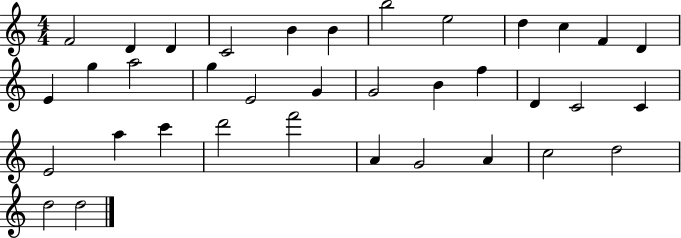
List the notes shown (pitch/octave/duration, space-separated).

F4/h D4/q D4/q C4/h B4/q B4/q B5/h E5/h D5/q C5/q F4/q D4/q E4/q G5/q A5/h G5/q E4/h G4/q G4/h B4/q F5/q D4/q C4/h C4/q E4/h A5/q C6/q D6/h F6/h A4/q G4/h A4/q C5/h D5/h D5/h D5/h